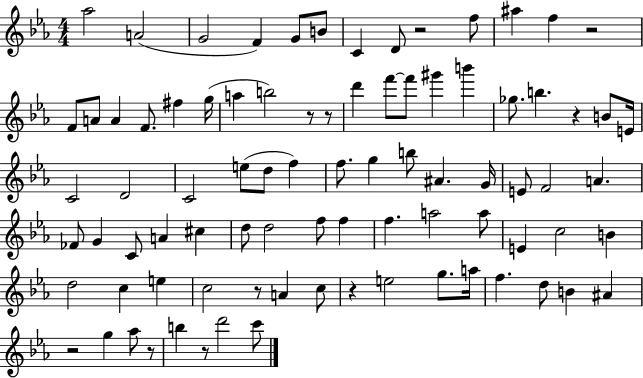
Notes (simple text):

Ab5/h A4/h G4/h F4/q G4/e B4/e C4/q D4/e R/h F5/e A#5/q F5/q R/h F4/e A4/e A4/q F4/e. F#5/q G5/s A5/q B5/h R/e R/e D6/q F6/e F6/e G#6/q B6/q Gb5/e. B5/q. R/q B4/e E4/s C4/h D4/h C4/h E5/e D5/e F5/q F5/e. G5/q B5/e A#4/q. G4/s E4/e F4/h A4/q. Fb4/e G4/q C4/e A4/q C#5/q D5/e D5/h F5/e F5/q F5/q. A5/h A5/e E4/q C5/h B4/q D5/h C5/q E5/q C5/h R/e A4/q C5/e R/q E5/h G5/e. A5/s F5/q. D5/e B4/q A#4/q R/h G5/q Ab5/e R/e B5/q R/e D6/h C6/e